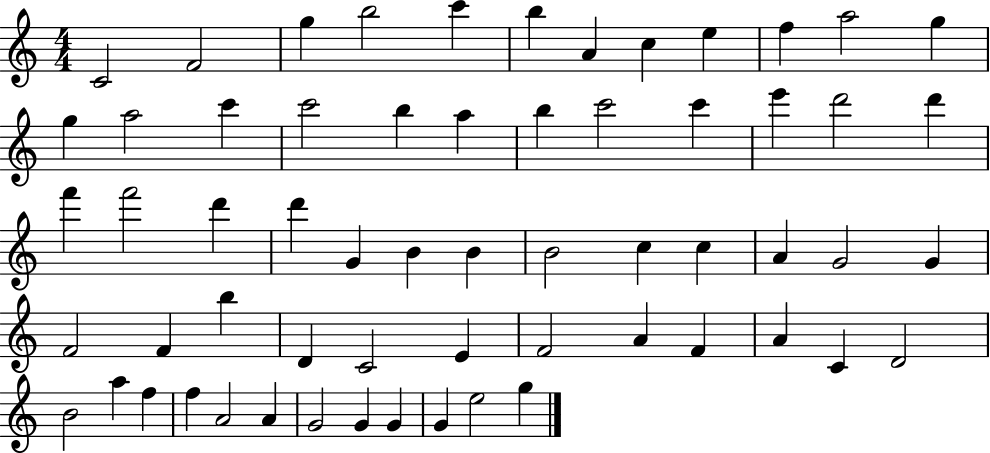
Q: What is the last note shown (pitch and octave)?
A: G5